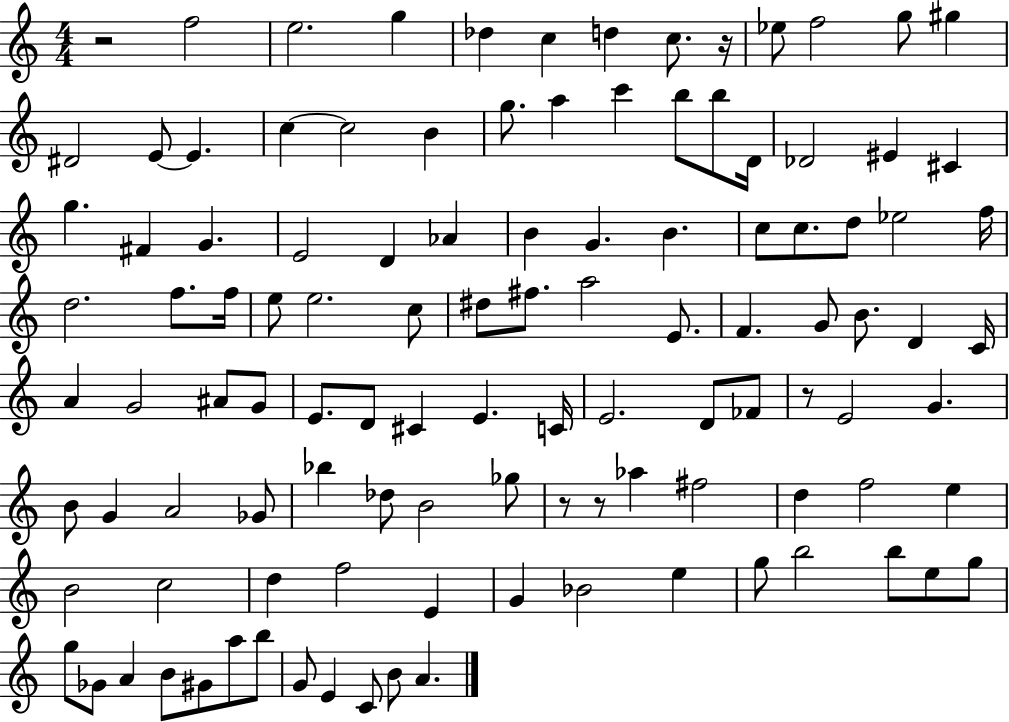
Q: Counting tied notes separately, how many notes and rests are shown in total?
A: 112